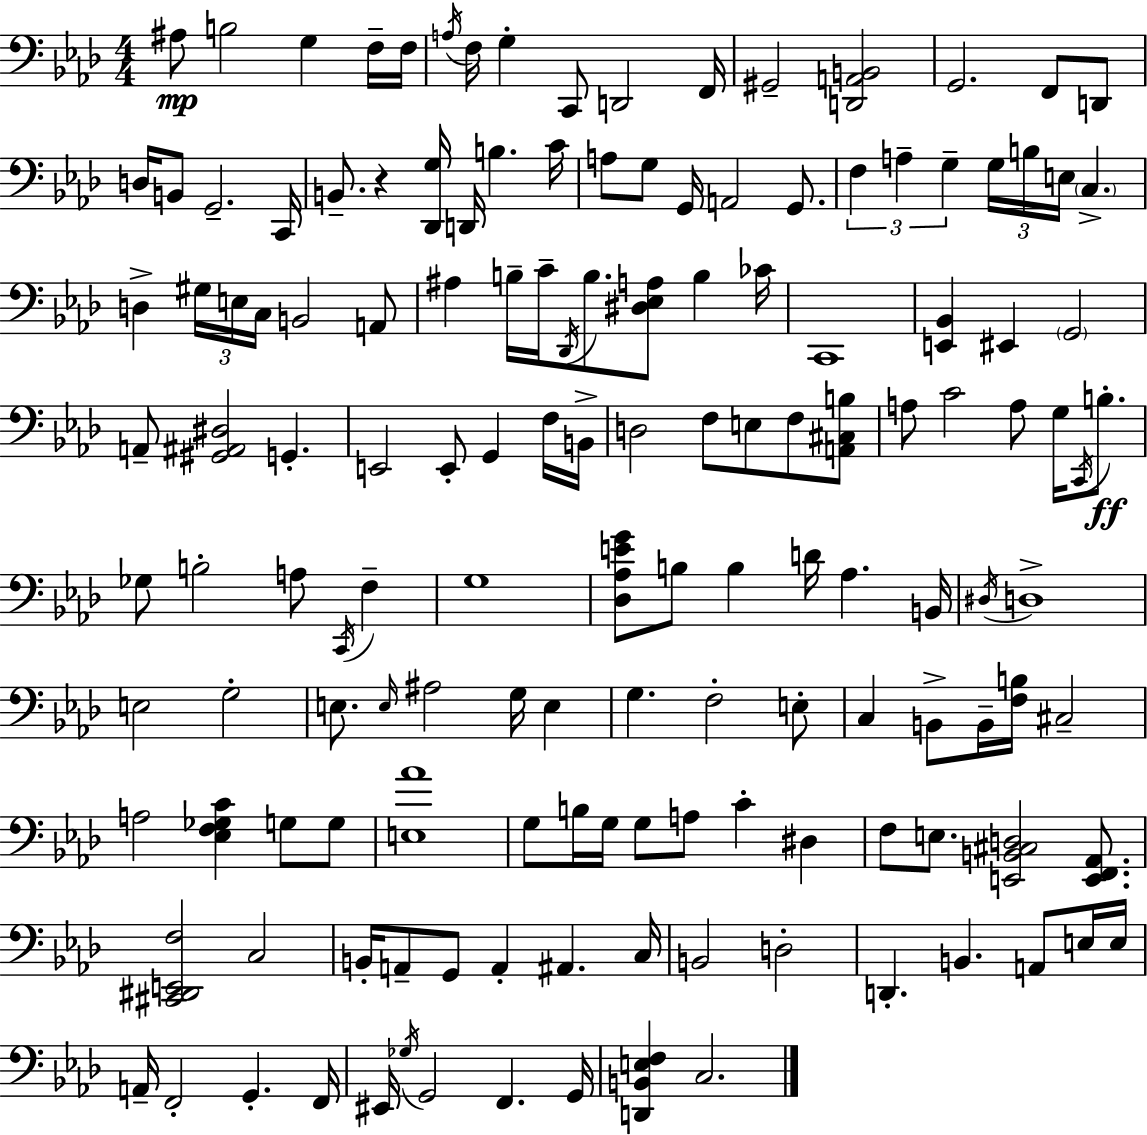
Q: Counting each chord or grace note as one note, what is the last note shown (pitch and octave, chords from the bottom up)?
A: C3